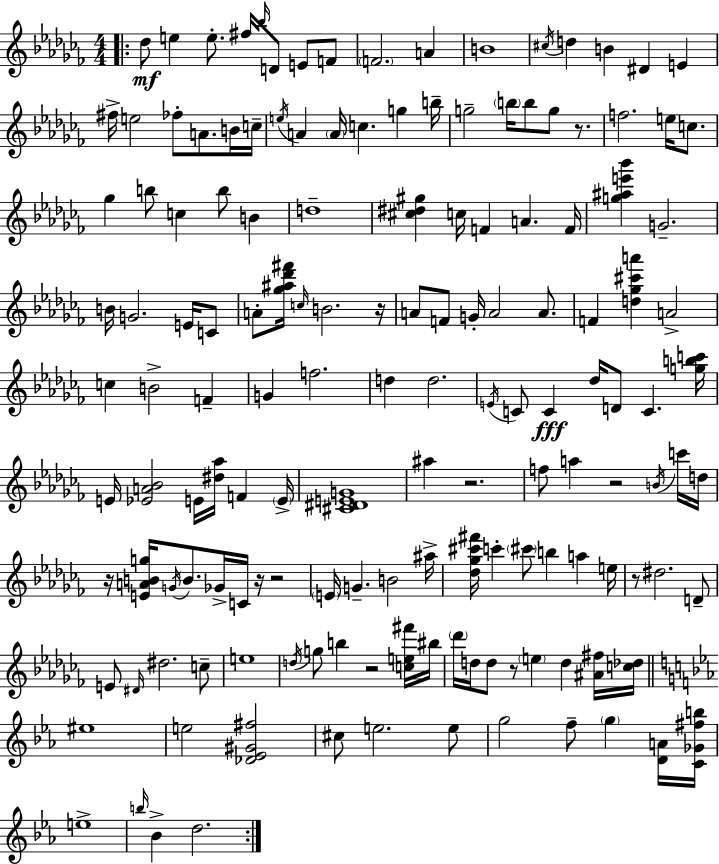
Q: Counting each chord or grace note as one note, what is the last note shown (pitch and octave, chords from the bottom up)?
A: D5